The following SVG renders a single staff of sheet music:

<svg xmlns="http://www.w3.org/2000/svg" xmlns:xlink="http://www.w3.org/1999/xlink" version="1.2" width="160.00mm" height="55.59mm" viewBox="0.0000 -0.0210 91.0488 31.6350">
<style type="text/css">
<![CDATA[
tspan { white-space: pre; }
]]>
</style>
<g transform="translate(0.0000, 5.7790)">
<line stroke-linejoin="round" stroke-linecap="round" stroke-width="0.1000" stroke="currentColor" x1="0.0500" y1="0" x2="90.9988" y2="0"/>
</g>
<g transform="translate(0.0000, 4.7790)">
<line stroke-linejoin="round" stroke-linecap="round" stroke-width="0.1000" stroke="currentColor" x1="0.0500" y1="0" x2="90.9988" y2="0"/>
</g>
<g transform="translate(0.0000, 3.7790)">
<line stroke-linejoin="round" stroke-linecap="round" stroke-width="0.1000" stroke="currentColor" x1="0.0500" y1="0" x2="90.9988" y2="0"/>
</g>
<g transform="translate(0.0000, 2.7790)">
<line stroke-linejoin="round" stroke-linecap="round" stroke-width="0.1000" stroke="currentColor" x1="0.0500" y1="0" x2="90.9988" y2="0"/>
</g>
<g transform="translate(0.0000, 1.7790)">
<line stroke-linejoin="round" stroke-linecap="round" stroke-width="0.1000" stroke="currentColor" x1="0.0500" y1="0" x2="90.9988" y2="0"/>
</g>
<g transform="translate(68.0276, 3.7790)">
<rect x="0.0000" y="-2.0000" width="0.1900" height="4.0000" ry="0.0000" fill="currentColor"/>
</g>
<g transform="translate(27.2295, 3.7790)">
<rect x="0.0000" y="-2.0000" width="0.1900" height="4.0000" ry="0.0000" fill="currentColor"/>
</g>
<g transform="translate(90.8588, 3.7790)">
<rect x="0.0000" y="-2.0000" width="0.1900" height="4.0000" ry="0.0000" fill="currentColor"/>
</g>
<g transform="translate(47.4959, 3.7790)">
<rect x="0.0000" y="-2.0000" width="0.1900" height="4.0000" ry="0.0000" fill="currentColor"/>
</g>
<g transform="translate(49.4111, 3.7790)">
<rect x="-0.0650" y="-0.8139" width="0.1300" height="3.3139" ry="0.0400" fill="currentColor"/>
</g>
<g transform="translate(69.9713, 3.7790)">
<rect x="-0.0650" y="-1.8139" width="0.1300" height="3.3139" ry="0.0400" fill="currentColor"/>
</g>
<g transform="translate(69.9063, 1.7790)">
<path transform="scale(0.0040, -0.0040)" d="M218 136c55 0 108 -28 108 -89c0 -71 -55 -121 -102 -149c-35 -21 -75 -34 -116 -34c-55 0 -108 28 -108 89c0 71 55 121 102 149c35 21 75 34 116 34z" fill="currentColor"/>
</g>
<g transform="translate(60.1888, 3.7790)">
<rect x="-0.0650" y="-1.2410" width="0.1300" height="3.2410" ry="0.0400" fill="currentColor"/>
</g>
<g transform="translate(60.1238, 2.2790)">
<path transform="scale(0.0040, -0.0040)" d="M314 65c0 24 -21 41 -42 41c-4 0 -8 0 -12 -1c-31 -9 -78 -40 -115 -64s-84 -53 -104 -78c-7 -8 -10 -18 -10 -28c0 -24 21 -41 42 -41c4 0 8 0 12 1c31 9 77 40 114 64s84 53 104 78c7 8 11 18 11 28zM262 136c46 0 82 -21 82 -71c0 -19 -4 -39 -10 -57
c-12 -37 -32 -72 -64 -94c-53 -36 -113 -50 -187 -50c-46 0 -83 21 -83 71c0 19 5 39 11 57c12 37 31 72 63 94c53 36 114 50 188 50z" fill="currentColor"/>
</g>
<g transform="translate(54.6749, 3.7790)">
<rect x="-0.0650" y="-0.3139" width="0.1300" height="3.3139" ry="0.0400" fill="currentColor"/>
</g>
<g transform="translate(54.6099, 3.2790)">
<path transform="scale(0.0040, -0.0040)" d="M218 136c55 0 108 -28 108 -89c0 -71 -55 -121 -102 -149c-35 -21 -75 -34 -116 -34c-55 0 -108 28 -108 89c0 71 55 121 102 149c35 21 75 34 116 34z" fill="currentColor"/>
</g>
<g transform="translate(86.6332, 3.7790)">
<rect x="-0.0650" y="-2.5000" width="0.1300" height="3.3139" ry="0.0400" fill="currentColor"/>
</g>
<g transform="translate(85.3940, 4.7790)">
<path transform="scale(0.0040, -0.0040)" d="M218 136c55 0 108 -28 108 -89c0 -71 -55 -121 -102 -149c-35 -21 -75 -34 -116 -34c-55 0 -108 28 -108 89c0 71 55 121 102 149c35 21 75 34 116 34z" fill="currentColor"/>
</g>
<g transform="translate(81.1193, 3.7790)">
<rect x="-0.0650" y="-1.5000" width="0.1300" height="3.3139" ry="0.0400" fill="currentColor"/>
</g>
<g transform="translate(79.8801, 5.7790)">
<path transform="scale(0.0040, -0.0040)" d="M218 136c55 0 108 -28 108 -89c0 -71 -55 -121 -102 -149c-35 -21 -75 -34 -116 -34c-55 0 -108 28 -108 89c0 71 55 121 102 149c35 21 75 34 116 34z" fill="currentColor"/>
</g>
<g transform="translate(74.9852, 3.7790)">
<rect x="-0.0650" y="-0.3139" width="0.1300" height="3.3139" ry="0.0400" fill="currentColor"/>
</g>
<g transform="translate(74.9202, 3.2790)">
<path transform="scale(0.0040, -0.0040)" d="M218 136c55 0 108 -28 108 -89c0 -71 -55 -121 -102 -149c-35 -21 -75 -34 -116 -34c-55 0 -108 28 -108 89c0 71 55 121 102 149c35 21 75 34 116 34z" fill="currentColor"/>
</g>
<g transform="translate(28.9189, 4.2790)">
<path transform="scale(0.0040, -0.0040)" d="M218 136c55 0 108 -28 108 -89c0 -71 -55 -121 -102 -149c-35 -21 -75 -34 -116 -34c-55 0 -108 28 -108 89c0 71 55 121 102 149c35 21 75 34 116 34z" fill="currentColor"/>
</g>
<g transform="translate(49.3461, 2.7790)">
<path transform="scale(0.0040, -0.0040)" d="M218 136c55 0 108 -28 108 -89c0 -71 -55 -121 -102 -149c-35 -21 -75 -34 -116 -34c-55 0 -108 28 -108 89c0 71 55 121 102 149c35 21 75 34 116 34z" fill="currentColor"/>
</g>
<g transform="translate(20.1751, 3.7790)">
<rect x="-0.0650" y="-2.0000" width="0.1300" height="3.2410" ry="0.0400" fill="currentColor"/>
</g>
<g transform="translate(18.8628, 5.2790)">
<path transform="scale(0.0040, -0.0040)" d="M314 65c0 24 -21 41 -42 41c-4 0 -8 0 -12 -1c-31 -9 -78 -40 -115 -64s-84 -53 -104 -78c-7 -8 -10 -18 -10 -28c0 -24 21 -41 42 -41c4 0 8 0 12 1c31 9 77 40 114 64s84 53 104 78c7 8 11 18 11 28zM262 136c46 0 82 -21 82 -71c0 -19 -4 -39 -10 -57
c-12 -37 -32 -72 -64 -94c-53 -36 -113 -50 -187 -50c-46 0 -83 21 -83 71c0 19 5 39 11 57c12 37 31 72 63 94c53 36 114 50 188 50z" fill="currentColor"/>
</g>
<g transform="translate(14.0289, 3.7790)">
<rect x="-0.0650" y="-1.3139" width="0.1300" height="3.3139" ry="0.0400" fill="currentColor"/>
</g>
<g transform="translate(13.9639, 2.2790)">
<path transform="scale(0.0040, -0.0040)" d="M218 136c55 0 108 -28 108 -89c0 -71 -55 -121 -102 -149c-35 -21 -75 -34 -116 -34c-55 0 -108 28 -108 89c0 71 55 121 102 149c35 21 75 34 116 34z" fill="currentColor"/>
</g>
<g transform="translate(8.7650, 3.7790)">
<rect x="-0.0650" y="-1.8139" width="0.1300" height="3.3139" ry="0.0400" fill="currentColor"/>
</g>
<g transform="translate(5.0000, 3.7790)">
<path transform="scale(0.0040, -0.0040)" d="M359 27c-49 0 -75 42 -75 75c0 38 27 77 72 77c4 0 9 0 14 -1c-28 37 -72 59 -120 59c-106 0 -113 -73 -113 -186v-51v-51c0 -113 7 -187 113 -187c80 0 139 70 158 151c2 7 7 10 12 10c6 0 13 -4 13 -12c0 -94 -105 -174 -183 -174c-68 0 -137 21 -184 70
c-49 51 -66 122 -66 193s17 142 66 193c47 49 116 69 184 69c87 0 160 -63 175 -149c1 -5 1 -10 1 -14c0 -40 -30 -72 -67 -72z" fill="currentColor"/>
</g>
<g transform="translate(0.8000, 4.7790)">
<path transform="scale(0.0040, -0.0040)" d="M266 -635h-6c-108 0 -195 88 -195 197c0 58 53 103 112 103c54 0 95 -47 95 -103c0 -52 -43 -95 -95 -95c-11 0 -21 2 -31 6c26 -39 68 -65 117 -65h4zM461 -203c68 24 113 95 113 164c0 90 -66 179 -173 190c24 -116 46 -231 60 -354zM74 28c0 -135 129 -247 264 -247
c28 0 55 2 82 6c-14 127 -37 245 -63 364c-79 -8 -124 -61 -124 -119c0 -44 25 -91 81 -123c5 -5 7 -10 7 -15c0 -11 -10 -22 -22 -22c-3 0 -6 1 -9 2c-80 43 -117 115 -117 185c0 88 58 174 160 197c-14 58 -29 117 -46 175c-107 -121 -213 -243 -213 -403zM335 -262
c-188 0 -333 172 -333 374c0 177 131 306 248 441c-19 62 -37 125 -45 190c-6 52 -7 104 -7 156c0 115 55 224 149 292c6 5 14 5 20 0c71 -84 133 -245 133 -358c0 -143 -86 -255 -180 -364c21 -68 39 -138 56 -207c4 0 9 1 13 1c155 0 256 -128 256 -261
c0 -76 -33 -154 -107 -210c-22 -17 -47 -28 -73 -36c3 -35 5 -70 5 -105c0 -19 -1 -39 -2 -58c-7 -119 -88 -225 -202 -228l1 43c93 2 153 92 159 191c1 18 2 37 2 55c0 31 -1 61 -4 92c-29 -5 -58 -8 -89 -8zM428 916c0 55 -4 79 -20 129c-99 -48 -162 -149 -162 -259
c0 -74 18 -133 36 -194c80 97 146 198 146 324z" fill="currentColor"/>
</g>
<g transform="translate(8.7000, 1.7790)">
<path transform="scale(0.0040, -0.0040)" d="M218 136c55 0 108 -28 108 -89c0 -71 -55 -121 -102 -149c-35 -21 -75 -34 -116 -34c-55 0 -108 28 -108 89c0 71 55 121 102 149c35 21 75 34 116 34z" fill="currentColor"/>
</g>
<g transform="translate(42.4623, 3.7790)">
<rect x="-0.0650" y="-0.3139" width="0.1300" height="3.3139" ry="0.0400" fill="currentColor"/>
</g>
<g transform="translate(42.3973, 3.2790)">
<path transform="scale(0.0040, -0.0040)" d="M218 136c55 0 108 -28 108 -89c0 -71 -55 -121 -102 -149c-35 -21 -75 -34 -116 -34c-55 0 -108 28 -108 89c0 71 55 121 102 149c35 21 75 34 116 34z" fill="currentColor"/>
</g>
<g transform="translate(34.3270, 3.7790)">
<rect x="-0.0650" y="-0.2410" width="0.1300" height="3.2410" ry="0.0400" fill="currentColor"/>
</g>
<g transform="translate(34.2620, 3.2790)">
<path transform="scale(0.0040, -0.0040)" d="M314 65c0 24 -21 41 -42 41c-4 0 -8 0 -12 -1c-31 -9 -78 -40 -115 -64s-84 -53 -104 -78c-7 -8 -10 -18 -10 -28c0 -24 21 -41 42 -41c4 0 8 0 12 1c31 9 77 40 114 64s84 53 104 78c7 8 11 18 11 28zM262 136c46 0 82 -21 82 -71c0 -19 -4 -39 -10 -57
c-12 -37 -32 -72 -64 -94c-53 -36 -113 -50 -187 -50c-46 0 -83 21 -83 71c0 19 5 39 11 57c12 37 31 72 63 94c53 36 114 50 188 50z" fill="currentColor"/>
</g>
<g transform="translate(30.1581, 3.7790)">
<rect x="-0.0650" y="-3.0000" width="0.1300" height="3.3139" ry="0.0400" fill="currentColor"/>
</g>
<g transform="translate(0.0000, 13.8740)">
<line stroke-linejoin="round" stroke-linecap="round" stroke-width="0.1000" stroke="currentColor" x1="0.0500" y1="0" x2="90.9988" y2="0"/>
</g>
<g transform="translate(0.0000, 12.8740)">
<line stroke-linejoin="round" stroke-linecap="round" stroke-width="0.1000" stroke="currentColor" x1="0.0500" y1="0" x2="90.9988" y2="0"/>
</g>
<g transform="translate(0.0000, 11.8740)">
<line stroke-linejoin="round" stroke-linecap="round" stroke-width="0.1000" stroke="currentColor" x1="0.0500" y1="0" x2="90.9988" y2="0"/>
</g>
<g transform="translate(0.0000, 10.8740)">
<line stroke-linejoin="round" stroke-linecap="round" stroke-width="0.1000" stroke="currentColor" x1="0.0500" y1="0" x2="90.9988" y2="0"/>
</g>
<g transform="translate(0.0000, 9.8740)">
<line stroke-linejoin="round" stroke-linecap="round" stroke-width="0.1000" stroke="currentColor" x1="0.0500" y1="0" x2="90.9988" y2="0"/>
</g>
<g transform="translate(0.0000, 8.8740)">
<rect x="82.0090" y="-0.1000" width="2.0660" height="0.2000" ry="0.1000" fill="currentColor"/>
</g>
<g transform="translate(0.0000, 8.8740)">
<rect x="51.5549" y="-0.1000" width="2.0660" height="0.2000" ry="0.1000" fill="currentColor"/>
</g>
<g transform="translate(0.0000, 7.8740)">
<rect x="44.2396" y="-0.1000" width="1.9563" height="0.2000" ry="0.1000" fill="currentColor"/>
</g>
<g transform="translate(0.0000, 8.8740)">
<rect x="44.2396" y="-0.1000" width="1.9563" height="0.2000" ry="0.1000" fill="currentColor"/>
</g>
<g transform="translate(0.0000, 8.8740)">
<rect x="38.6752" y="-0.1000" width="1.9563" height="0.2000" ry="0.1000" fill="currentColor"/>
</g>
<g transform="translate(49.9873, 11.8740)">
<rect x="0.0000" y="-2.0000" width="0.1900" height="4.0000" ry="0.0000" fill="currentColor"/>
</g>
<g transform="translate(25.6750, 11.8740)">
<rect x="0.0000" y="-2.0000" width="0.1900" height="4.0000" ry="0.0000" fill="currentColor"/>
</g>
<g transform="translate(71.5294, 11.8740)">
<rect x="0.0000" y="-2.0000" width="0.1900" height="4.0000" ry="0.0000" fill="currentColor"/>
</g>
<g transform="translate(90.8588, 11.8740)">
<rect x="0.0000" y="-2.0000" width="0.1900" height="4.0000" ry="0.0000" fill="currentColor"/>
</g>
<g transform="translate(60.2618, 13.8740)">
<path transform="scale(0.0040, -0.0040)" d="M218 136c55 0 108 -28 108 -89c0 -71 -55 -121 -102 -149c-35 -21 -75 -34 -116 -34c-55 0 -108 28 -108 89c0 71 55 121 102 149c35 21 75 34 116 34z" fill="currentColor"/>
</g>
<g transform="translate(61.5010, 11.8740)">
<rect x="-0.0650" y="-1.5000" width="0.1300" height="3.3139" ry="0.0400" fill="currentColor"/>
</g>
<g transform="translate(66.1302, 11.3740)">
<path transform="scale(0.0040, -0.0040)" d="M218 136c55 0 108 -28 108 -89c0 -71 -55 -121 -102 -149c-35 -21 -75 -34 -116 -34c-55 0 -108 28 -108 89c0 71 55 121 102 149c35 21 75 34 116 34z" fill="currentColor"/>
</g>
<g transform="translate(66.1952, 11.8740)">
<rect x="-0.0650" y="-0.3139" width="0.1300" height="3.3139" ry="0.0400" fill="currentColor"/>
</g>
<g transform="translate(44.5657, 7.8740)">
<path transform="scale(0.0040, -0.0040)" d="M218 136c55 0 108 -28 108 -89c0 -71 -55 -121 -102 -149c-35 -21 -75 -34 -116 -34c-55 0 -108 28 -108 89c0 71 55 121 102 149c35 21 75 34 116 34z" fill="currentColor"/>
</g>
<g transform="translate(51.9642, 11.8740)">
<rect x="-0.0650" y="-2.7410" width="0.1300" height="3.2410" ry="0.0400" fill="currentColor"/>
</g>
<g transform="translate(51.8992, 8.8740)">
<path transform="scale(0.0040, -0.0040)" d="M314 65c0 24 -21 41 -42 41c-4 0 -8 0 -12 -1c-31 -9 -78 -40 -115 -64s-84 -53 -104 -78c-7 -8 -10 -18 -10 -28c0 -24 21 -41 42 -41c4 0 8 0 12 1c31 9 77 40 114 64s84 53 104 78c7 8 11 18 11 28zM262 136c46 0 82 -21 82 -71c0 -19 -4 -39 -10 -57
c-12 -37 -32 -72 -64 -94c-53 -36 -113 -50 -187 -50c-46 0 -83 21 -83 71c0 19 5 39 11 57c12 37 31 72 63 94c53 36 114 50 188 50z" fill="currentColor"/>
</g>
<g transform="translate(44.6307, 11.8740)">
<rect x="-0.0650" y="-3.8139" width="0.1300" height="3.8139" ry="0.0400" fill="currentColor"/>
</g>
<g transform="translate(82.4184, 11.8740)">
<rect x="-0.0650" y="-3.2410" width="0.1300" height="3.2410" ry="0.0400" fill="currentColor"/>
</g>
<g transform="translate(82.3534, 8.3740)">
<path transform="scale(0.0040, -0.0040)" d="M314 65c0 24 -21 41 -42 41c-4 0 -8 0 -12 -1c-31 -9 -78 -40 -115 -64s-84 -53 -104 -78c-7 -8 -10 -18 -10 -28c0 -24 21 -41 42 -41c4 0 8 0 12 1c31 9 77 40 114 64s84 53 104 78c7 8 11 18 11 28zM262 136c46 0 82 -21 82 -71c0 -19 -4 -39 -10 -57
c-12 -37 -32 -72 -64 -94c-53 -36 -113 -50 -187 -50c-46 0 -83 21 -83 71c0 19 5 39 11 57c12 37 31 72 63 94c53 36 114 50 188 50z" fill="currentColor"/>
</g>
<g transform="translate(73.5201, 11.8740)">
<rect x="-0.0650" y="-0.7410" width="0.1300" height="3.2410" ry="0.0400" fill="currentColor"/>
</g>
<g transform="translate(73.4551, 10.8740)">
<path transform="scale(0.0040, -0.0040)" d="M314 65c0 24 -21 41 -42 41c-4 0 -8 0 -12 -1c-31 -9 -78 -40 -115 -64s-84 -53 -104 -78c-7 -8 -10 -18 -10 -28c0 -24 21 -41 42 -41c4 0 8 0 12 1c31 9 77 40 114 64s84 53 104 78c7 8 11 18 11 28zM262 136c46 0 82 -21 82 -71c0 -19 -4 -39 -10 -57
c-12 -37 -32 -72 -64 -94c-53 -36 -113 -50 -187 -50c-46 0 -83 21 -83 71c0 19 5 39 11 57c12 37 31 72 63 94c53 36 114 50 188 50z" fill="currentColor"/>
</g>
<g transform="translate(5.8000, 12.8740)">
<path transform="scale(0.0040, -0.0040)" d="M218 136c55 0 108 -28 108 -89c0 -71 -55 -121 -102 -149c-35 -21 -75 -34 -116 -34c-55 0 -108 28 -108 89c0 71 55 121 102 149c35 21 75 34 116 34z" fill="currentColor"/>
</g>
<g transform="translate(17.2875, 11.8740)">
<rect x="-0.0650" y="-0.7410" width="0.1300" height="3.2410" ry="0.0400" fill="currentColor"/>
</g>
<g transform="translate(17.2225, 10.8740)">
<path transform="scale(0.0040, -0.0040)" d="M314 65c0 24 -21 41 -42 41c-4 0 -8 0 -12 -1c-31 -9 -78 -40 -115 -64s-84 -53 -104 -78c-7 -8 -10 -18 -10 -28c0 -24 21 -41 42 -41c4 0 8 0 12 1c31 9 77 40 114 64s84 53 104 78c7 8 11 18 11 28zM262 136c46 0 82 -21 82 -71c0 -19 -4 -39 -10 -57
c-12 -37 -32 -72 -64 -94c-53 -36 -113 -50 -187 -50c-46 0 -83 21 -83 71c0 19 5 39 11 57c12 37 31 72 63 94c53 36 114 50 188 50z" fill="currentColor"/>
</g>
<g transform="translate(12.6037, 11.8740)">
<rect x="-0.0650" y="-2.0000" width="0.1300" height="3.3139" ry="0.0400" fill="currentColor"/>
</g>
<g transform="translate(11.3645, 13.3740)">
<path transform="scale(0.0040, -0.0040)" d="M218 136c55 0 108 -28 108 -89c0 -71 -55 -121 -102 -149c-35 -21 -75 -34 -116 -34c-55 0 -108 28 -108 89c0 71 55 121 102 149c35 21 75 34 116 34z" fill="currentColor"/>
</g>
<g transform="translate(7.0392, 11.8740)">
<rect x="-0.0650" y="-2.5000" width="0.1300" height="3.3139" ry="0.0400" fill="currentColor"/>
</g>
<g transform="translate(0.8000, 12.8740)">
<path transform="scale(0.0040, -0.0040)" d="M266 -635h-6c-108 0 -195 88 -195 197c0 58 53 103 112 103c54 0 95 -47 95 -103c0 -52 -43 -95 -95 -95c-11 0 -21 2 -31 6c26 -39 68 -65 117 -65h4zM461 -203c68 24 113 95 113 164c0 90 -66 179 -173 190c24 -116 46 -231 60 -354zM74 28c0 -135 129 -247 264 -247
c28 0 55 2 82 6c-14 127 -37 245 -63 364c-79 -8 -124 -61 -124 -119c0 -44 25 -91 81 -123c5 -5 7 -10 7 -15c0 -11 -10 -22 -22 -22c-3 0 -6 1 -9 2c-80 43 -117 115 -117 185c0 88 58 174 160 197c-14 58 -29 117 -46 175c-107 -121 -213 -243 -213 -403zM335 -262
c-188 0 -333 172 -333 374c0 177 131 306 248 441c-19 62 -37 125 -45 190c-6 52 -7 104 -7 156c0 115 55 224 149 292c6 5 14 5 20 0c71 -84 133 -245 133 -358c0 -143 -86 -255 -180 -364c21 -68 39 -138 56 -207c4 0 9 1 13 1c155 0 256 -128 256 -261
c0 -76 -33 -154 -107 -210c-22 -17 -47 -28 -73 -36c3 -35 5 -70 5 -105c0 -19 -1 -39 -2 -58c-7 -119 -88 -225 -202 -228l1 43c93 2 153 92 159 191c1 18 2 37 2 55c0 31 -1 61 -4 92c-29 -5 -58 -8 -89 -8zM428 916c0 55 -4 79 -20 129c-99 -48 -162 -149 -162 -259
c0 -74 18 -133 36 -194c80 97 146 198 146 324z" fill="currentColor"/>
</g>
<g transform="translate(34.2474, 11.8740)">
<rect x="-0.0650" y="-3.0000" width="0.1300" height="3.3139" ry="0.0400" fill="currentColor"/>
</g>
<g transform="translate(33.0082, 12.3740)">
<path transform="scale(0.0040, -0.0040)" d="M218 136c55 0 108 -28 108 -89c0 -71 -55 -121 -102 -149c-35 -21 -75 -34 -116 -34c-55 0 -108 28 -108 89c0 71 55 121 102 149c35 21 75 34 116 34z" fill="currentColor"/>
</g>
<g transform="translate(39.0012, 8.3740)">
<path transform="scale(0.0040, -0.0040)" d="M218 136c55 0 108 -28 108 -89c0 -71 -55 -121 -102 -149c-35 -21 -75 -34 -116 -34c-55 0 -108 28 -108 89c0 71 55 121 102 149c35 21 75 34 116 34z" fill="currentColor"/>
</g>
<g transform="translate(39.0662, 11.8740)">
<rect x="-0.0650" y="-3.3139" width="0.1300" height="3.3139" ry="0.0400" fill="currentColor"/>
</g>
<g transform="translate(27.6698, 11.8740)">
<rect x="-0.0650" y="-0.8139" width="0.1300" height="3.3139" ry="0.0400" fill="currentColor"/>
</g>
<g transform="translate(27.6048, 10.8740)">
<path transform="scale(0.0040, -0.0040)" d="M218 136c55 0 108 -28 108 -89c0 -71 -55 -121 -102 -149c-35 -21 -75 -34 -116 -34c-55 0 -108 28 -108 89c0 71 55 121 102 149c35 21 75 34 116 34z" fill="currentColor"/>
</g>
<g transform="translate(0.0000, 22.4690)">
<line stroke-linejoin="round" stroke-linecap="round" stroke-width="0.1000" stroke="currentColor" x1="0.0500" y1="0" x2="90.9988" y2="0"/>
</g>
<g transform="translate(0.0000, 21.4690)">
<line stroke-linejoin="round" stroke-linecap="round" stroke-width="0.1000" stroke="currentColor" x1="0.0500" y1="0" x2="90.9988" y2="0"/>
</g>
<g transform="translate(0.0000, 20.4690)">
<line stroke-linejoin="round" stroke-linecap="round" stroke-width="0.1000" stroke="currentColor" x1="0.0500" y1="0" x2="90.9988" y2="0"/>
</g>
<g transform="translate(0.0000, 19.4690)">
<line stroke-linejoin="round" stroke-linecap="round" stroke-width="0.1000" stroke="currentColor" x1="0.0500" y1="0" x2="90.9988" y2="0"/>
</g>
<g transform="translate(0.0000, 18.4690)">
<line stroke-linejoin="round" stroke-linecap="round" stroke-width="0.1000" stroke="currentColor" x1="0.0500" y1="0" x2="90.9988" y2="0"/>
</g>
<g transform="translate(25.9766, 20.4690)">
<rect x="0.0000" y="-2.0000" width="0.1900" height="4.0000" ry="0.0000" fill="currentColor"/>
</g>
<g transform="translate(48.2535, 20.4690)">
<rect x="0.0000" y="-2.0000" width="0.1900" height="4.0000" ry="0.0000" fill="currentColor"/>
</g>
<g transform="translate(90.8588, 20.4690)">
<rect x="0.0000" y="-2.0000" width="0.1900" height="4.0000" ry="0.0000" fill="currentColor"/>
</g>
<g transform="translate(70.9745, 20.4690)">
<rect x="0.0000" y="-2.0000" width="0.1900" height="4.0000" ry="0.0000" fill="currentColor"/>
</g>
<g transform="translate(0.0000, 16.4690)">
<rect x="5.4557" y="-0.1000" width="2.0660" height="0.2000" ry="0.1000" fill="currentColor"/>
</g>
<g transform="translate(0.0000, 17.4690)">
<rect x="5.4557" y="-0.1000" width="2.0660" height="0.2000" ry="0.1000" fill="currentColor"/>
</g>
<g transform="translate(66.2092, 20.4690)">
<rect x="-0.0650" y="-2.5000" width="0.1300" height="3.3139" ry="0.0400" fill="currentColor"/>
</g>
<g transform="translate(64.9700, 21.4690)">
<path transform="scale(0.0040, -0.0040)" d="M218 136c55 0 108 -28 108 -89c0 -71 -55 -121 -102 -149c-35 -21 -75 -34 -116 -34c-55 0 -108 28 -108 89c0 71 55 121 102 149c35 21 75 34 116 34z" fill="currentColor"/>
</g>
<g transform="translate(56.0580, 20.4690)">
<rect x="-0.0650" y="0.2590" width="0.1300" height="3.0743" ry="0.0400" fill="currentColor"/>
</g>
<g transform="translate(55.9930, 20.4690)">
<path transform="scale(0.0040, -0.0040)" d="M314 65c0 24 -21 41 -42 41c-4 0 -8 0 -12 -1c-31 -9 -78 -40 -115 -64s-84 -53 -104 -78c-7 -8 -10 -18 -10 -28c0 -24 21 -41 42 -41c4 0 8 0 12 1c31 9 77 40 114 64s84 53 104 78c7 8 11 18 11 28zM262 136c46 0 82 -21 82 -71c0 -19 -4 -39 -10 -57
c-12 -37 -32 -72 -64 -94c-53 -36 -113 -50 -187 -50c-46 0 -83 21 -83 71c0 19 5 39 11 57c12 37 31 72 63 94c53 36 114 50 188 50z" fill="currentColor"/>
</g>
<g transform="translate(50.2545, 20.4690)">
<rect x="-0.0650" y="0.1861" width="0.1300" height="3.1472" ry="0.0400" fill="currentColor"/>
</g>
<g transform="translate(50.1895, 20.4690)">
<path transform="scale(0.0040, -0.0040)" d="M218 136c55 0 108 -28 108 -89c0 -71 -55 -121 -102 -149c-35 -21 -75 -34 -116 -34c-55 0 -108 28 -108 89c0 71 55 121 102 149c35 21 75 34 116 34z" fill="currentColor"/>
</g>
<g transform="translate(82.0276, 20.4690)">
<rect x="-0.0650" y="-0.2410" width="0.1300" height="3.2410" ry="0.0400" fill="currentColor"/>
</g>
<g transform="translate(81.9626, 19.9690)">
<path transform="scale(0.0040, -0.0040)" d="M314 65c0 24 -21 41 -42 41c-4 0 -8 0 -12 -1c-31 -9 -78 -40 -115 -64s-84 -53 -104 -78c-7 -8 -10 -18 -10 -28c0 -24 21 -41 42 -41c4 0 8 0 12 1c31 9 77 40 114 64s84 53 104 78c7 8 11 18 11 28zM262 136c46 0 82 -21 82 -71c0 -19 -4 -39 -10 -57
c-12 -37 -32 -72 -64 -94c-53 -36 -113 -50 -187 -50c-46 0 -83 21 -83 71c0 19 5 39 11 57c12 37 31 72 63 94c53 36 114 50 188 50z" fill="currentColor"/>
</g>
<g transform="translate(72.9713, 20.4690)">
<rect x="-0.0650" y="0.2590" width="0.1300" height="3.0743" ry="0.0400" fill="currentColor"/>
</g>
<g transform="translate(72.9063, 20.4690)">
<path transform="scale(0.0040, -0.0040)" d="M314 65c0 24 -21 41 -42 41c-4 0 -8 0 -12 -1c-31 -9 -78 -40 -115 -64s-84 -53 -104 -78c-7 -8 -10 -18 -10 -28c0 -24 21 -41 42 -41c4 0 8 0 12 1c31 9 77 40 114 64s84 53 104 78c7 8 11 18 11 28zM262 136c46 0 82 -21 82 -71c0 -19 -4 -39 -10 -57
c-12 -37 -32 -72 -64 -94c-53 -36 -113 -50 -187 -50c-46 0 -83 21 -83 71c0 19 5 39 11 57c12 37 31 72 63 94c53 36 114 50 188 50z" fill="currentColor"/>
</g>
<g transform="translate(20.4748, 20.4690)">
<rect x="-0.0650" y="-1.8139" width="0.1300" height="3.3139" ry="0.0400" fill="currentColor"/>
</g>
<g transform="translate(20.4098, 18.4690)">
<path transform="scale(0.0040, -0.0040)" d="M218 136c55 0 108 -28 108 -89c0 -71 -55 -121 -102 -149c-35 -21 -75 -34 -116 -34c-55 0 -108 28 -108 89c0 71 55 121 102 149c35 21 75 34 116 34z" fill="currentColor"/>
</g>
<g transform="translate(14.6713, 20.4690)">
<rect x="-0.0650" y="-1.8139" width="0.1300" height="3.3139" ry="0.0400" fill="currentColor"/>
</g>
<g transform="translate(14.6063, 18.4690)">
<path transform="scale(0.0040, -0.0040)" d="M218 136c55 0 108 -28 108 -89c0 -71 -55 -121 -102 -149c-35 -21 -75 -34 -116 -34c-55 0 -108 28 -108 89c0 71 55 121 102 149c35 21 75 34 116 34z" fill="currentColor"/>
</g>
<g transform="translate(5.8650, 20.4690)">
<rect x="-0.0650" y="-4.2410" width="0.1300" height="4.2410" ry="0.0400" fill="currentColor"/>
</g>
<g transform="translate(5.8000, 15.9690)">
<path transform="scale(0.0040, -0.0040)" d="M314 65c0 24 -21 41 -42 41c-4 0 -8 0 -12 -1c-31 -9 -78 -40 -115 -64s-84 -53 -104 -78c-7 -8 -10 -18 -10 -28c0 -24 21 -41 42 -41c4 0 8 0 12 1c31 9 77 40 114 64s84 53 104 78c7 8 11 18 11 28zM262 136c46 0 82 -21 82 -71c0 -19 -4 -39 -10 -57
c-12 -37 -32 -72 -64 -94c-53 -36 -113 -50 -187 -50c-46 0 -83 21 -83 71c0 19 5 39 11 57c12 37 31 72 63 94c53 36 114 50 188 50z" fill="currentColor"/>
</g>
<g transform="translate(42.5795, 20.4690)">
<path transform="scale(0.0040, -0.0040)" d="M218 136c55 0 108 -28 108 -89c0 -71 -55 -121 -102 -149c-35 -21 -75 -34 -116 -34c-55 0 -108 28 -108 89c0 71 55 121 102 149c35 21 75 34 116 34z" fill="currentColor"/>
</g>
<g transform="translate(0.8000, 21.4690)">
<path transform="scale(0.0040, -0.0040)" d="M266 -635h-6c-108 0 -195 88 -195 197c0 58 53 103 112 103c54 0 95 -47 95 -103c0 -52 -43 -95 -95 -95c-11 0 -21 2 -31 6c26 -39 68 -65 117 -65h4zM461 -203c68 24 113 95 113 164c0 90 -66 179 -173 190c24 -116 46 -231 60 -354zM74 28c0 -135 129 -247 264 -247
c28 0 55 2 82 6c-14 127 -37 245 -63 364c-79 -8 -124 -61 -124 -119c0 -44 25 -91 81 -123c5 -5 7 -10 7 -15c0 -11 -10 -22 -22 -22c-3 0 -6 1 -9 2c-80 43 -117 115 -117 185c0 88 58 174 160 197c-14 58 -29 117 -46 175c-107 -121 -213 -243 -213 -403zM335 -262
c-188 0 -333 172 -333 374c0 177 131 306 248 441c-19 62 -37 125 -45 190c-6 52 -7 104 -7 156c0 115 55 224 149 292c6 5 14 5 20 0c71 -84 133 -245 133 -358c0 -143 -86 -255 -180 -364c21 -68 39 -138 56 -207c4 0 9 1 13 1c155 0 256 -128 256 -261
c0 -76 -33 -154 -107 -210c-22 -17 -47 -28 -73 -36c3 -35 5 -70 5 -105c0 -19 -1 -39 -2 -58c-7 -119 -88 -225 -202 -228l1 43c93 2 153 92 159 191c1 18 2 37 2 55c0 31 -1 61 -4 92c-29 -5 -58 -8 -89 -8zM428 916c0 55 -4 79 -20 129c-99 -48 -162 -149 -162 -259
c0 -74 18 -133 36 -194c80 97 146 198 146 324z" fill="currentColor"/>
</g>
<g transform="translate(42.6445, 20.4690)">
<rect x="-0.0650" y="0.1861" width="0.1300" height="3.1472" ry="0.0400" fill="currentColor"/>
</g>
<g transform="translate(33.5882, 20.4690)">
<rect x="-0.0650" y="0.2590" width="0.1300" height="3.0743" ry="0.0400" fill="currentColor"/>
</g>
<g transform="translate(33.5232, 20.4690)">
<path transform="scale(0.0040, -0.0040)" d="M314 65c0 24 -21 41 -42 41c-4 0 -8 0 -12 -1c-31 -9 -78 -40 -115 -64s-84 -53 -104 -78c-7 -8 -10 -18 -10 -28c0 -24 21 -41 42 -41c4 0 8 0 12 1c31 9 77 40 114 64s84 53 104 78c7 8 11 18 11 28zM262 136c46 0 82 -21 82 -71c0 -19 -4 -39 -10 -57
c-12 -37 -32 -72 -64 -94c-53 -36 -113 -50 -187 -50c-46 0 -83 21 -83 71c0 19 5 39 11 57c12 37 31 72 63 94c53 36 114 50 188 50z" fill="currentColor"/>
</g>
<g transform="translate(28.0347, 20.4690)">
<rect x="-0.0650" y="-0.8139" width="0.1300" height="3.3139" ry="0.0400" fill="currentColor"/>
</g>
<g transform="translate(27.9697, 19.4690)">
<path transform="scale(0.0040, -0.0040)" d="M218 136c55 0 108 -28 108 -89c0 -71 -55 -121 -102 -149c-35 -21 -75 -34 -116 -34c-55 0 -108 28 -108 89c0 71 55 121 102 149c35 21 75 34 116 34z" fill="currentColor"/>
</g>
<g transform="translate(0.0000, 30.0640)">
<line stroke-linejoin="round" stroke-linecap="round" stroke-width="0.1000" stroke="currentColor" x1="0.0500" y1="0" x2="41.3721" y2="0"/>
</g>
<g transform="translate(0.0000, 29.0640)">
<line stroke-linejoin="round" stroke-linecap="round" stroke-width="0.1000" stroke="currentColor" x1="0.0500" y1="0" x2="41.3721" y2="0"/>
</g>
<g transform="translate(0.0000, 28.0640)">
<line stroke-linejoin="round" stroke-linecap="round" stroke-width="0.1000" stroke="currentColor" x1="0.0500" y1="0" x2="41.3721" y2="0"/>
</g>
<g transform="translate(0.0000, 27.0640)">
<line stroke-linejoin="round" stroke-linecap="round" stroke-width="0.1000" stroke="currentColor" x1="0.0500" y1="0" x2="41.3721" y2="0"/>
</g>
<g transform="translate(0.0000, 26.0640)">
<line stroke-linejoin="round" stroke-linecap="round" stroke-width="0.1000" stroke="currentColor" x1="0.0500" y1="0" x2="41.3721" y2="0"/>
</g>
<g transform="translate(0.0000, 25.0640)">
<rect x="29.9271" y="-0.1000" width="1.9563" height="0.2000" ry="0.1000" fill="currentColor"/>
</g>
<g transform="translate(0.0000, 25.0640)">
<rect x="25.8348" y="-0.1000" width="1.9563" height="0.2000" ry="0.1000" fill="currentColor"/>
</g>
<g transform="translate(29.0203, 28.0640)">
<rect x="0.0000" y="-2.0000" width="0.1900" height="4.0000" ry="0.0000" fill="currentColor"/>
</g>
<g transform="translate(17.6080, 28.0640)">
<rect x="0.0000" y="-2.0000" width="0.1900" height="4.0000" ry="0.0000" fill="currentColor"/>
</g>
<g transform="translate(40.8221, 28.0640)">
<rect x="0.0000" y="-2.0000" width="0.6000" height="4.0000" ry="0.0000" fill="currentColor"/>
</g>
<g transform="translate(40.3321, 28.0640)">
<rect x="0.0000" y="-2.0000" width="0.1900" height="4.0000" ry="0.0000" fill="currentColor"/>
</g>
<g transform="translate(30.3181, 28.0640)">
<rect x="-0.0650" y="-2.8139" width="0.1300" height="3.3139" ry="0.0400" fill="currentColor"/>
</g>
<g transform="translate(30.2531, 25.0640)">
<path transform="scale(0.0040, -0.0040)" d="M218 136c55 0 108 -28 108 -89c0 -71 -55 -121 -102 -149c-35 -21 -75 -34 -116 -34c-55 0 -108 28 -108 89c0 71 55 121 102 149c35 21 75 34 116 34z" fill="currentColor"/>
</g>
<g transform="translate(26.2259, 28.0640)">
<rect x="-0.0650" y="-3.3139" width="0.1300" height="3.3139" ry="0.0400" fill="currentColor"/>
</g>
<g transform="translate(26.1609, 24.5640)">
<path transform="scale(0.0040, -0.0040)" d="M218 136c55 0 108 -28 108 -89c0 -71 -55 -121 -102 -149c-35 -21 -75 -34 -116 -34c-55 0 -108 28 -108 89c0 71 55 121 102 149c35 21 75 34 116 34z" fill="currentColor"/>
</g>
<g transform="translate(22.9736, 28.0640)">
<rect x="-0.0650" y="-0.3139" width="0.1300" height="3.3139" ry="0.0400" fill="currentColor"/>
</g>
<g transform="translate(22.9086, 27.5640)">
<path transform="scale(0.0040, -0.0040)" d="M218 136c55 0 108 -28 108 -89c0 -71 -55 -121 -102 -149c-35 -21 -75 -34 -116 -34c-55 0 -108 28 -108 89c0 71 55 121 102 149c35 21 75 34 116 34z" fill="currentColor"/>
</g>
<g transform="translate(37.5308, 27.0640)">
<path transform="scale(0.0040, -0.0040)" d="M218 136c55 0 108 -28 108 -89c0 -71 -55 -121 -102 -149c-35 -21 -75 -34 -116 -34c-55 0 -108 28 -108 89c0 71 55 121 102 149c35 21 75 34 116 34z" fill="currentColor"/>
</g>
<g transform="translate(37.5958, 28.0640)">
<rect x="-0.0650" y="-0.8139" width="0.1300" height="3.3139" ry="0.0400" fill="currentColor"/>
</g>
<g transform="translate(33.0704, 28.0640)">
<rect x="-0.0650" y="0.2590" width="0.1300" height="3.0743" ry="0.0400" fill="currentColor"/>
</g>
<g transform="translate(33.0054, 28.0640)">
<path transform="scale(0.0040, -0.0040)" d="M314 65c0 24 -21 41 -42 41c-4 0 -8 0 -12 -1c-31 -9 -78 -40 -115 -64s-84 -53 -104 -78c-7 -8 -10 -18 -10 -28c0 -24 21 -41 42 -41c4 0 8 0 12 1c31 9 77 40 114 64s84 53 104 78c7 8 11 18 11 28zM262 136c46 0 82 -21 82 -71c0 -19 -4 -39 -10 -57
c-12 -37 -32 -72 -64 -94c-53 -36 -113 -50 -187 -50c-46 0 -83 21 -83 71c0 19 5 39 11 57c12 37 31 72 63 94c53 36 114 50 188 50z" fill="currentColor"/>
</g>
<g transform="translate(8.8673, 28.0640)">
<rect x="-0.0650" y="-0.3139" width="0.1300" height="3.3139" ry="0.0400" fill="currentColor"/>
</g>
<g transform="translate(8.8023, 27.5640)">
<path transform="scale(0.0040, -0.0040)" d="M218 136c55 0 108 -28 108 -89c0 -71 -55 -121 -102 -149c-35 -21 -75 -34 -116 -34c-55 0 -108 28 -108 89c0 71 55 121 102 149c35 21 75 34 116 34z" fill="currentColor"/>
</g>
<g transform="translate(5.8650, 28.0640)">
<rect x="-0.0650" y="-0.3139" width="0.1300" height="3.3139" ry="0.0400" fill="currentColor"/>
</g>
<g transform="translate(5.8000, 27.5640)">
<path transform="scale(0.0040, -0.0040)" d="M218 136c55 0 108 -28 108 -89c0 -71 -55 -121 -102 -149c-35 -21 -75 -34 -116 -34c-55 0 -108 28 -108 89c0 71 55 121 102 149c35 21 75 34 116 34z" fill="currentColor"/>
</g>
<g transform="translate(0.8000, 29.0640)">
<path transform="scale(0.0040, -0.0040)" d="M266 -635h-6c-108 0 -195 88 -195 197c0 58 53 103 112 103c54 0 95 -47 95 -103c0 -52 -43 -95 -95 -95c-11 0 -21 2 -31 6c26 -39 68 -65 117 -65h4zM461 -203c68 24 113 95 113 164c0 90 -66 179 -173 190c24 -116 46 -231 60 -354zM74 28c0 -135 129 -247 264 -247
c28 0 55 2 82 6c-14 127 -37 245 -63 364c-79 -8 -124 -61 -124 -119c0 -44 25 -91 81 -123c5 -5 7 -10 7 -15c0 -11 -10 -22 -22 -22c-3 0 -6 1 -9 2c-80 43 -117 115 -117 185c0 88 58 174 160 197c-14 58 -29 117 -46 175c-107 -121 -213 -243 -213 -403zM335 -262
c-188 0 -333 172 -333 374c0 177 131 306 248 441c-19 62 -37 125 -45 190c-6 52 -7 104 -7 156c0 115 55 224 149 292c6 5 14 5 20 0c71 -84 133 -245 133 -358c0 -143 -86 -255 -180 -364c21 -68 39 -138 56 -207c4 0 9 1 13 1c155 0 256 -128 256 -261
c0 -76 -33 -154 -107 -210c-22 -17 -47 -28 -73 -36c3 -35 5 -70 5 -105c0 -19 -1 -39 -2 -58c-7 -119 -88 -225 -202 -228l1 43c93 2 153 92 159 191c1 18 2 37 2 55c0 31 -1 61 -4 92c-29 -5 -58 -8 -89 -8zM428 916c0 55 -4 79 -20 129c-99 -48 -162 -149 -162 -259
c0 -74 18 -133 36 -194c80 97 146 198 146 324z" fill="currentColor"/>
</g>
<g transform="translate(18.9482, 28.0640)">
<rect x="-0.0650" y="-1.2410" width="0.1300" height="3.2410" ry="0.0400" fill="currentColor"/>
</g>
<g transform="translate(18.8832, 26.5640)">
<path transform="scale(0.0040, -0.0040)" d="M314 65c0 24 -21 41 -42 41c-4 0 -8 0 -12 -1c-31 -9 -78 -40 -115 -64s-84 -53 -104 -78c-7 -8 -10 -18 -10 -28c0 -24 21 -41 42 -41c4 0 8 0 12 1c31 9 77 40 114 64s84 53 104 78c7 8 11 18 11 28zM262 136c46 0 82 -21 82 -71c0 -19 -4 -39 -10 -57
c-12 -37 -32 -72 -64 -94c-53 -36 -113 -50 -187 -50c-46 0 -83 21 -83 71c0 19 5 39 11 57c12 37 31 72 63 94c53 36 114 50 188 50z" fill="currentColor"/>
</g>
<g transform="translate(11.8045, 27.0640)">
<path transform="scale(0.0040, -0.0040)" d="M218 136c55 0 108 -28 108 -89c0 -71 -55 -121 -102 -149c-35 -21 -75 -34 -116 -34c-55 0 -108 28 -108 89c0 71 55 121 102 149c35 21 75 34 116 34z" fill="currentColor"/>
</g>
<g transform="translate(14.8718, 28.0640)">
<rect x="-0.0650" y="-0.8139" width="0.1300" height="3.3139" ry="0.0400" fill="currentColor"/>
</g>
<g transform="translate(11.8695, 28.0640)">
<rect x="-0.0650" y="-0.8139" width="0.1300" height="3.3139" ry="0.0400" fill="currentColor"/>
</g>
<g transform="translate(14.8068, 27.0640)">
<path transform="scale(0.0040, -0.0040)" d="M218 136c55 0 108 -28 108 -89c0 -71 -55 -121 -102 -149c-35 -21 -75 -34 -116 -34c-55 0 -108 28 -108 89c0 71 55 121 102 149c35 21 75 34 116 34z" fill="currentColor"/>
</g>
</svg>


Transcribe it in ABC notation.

X:1
T:
M:C
L:1/8
K:C
f2 e2 F4 | A2 c4 c2 | d2 c2 e4 | f2 c2 E2 G2 |
G2 F2 d4 | d2 A2 b2 c'2 | a4 E2 c2 | d4 b4 |
d'4 f2 f2 | d2 B4 B2 | B2 B4 G2 | B4 c4 |
c2 c2 d2 d2 | e4 c2 b2 | a2 B4 d2 |]